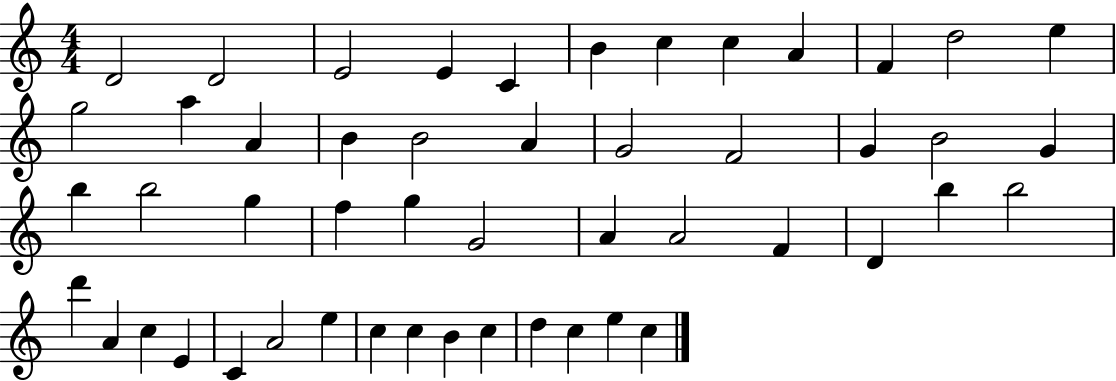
X:1
T:
M:4/4
L:1/8
K:C
D4 D4 | E4 E2 C2 | B2 c2 c2 A2 | F2 d4 e2 |
g4 a2 A2 | B2 B4 A2 | G4 F4 | G2 B4 G2 |
b2 b4 g2 | f2 g2 G4 | A2 A4 F2 | D2 b2 b4 |
d'2 A2 c2 E2 | C2 A4 e2 | c2 c2 B2 c2 | d2 c2 e2 c2 |]